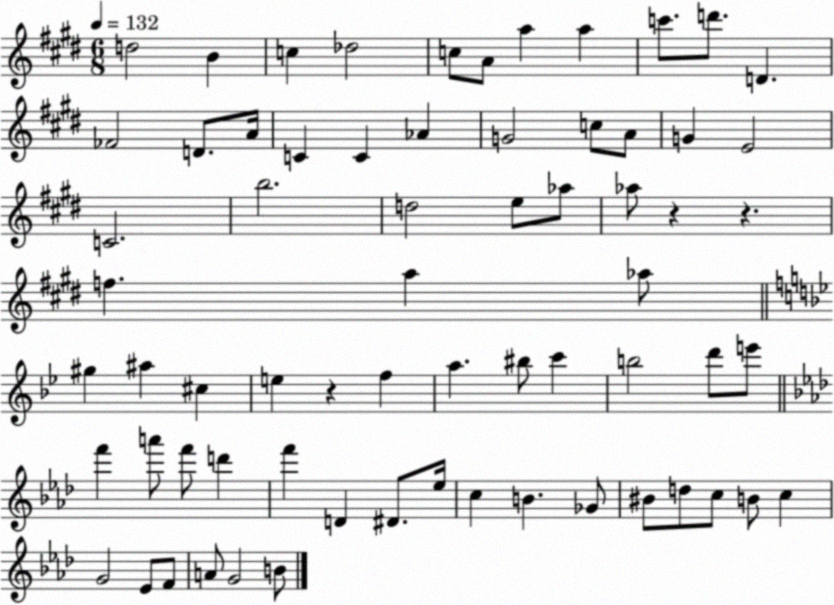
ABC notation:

X:1
T:
M:6/8
L:1/8
Q:1/4=132
K:E
=d4 B2 | =c2 _d4 | =c A a2 a2 | =c'3/2 =d'3/2 =D3 |
_F4 =D3/2 A/2 | =C2 =C2 _A2 | =G4 =c A | =G2 E4 |
=C6 | b6 | =d4 e _a | _a z2 z3 |
=f3 a2 _a ||
K:Gm
^g2 ^a2 ^c2 | =e2 z2 f2 | a3 ^b c'2 | =b4 d' =e' ||
K:Ab
f'2 =a' f' =d'2 | f'2 =D2 ^D3/2 e/2 | c2 =B3 _G | ^B =d c =B c2 |
G4 E F | =A G4 =B |]